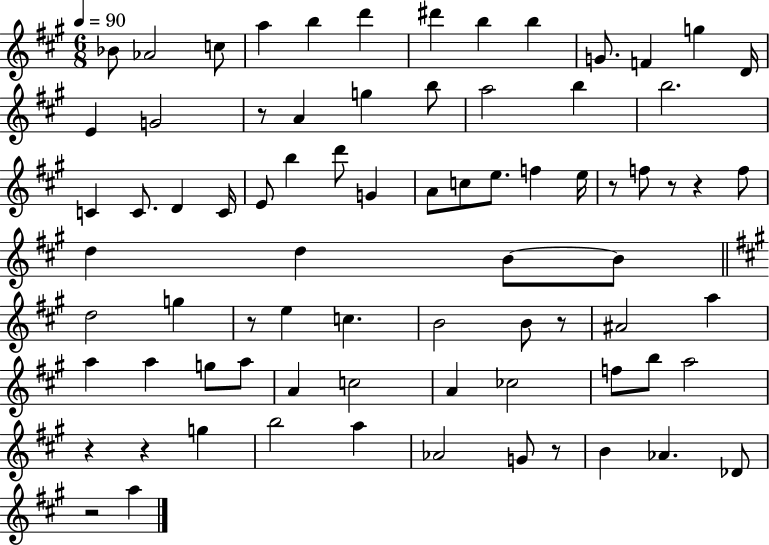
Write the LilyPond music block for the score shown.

{
  \clef treble
  \numericTimeSignature
  \time 6/8
  \key a \major
  \tempo 4 = 90
  bes'8 aes'2 c''8 | a''4 b''4 d'''4 | dis'''4 b''4 b''4 | g'8. f'4 g''4 d'16 | \break e'4 g'2 | r8 a'4 g''4 b''8 | a''2 b''4 | b''2. | \break c'4 c'8. d'4 c'16 | e'8 b''4 d'''8 g'4 | a'8 c''8 e''8. f''4 e''16 | r8 f''8 r8 r4 f''8 | \break d''4 d''4 b'8~ b'8 | \bar "||" \break \key a \major d''2 g''4 | r8 e''4 c''4. | b'2 b'8 r8 | ais'2 a''4 | \break a''4 a''4 g''8 a''8 | a'4 c''2 | a'4 ces''2 | f''8 b''8 a''2 | \break r4 r4 g''4 | b''2 a''4 | aes'2 g'8 r8 | b'4 aes'4. des'8 | \break r2 a''4 | \bar "|."
}